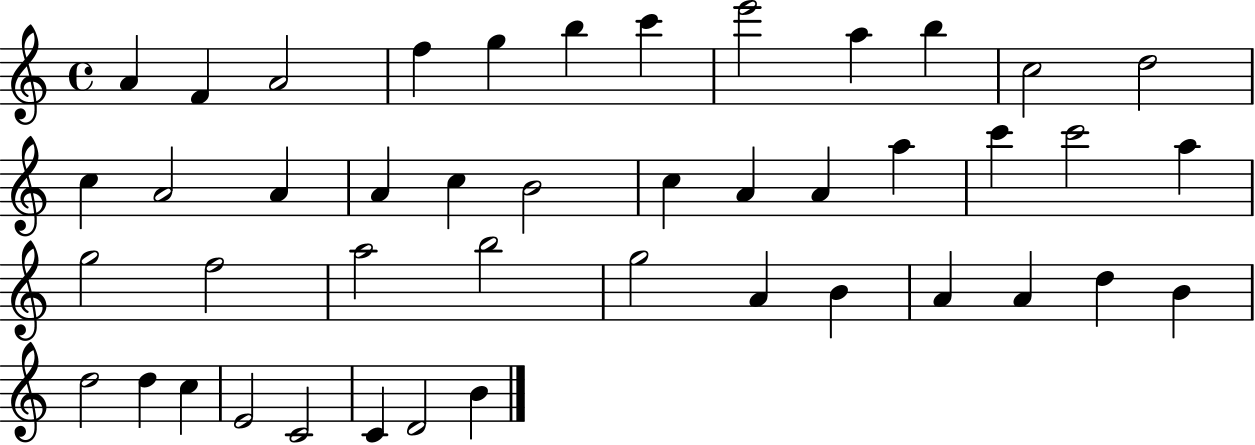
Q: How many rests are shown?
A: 0